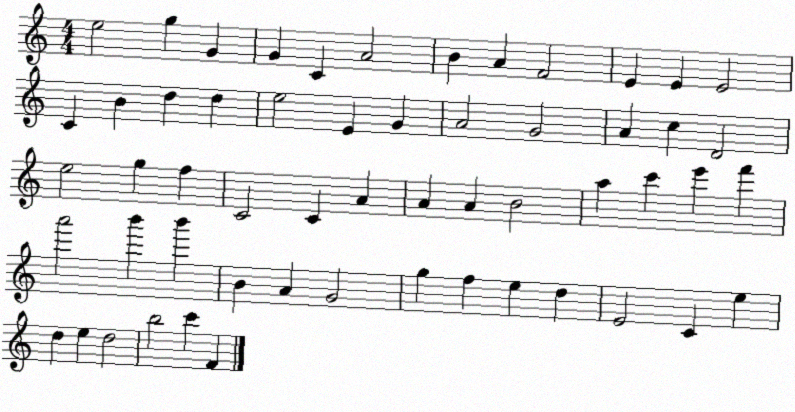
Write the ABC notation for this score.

X:1
T:
M:4/4
L:1/8
K:C
e4 g2 G2 | G2 C2 A4 | B2 A2 F4 | E2 E2 E4 |
C2 B2 d2 d2 | e4 E2 G2 | A4 G4 | A2 c2 D4 |
e4 g2 f2 | C4 C2 A2 | A2 A2 B4 | a2 c'2 e'2 f'2 |
a'4 b'2 b'2 | B2 A2 G4 | g2 f2 e2 d2 | E4 C2 e2 |
d2 e2 d4 | b4 c'2 F2 |]